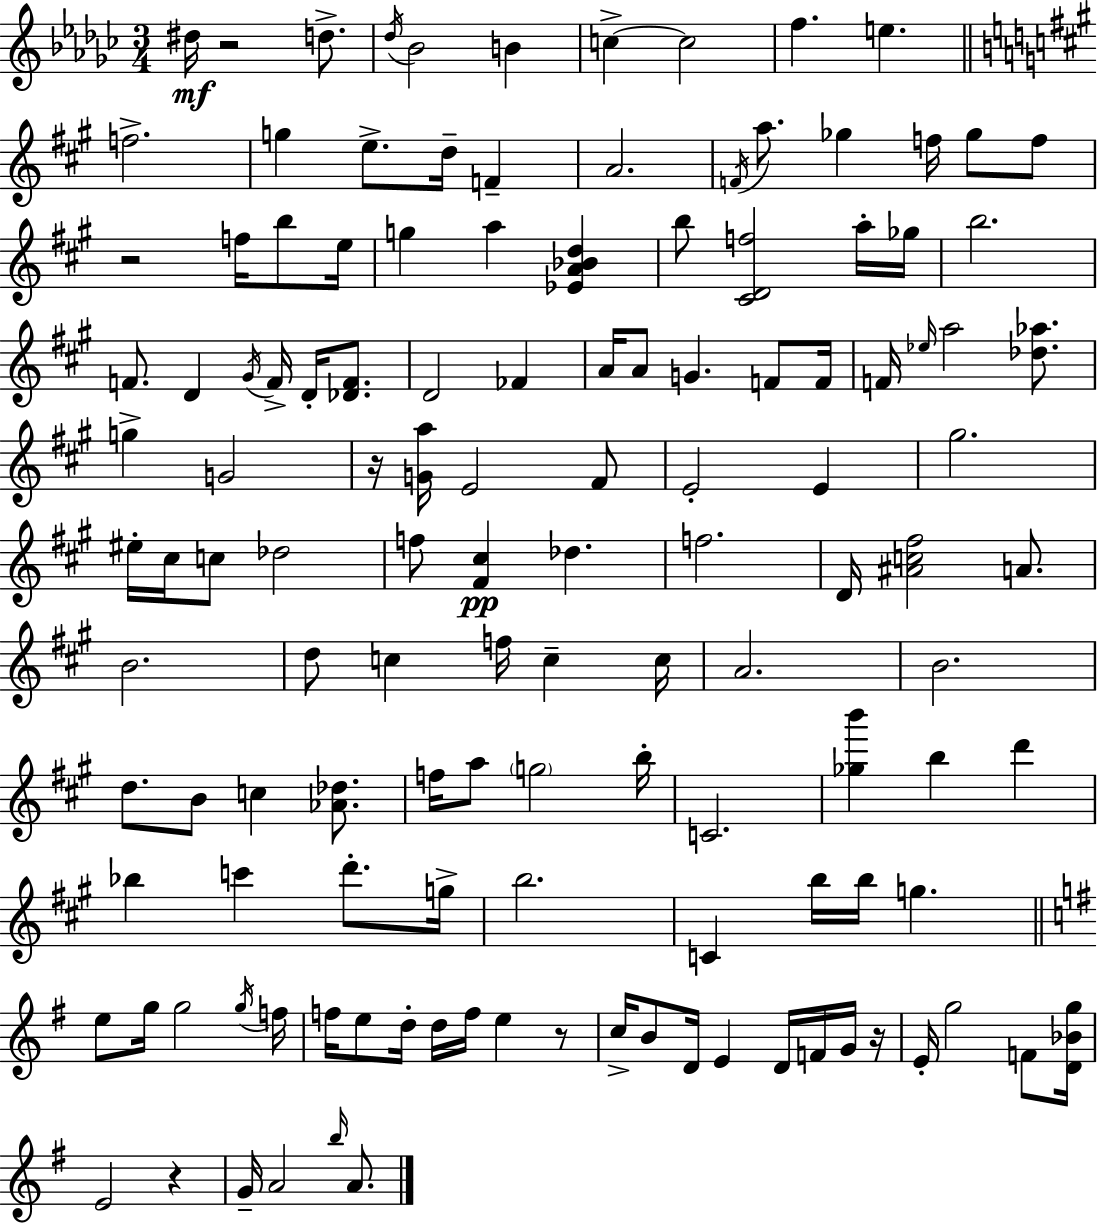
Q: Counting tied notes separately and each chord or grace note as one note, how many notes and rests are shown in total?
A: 130